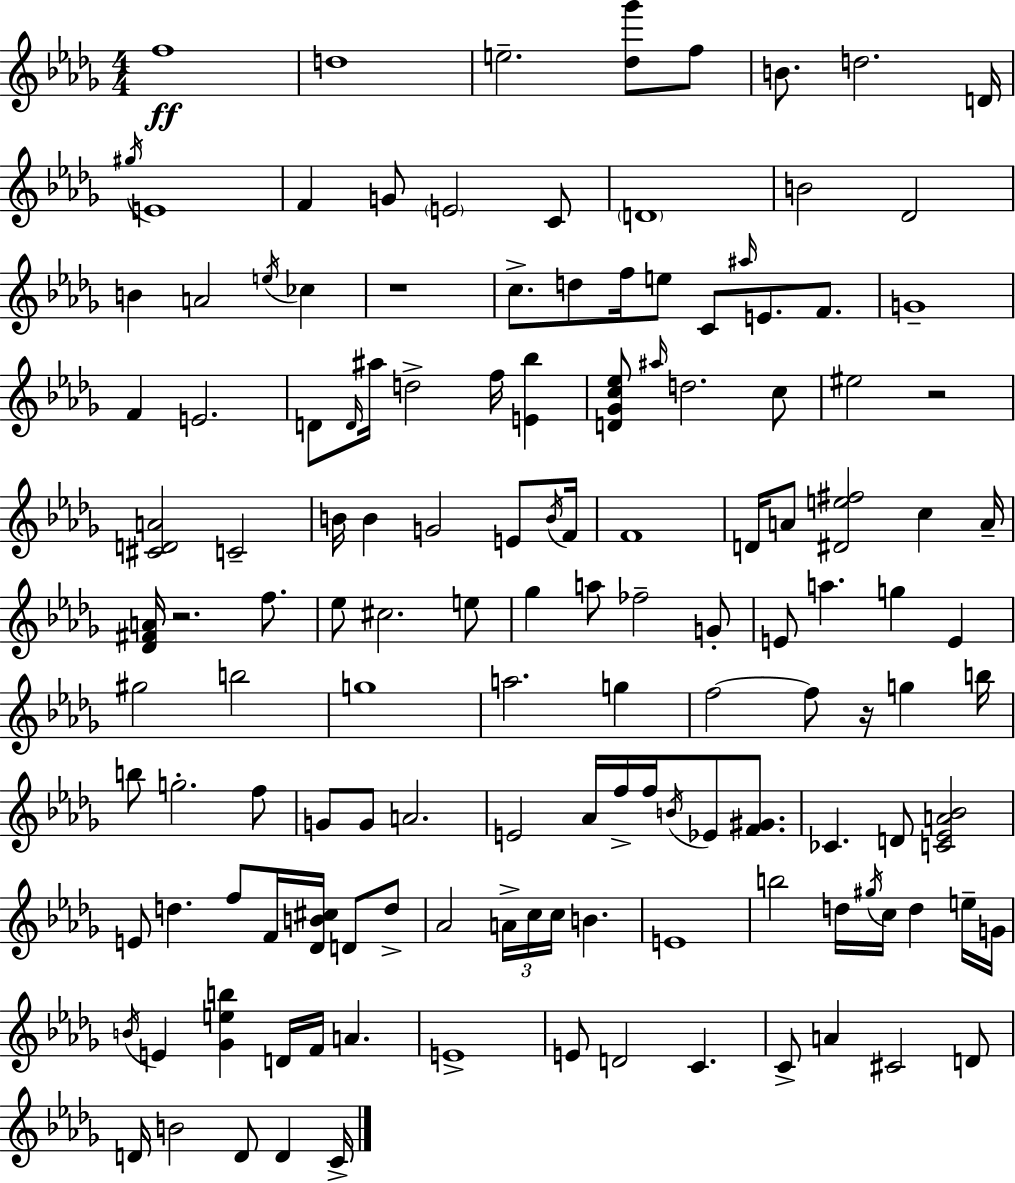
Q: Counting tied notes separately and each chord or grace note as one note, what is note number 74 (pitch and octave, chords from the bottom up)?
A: A5